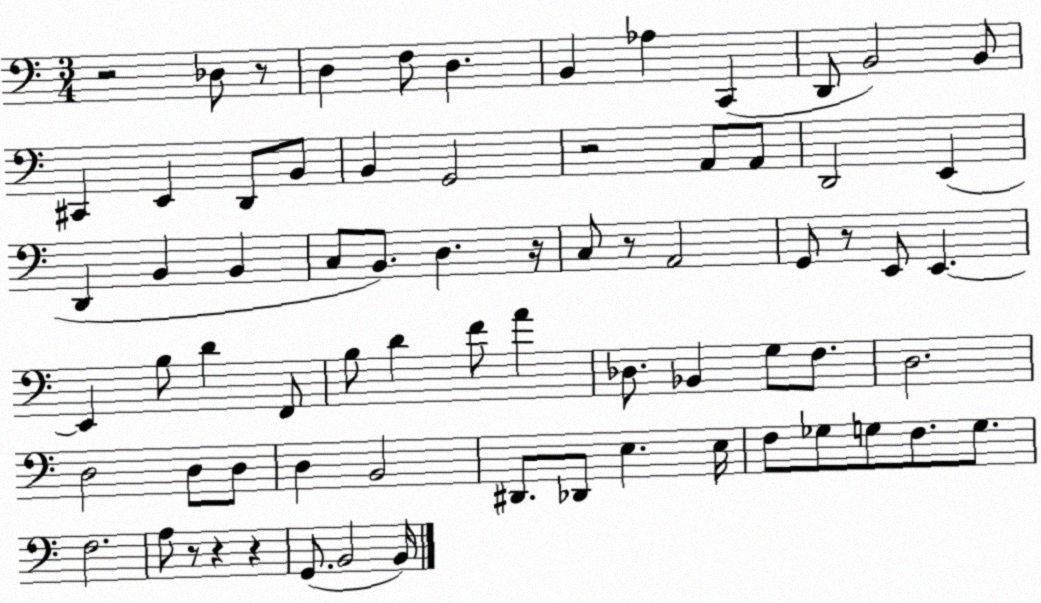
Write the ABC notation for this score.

X:1
T:
M:3/4
L:1/8
K:C clef=bass
z4 _D, z | D,2 F, D,3 | B,,2 _A,2 (C,,2 | D,, B,,4) B,, |
^C,,2 E,,2 D,, B,, | B,,2 G,,4 | z4 A,, A,, | D,,4 (E,,2 |
D,,2 B,,2 B,,2 | C, B,,3/2) D,3 z/2 | C, z A,,4 | G,, z E,, E,,3- |
E,,2 B, D2 F,, | B, D2 F A2 | _D,3/2 _B,,2 G, F,3/2 | D,6 |
D,4 D, D, | D,2 B,,4 | ^D,,3/2 _D,, E,3 E,/2 | F, _G, =G, F,3/2 =G,3/2 |
F,6 | A, z z2 z2 | (G,,3/2 B,,4 B,,/2) |]